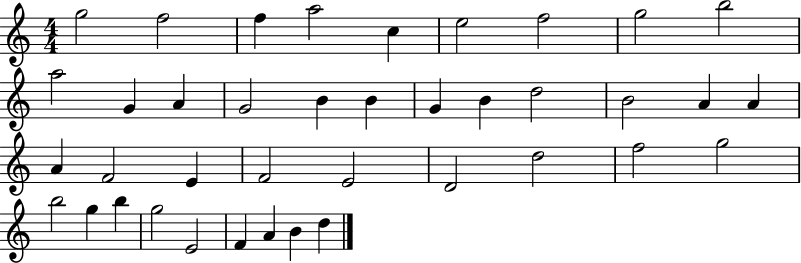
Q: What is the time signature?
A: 4/4